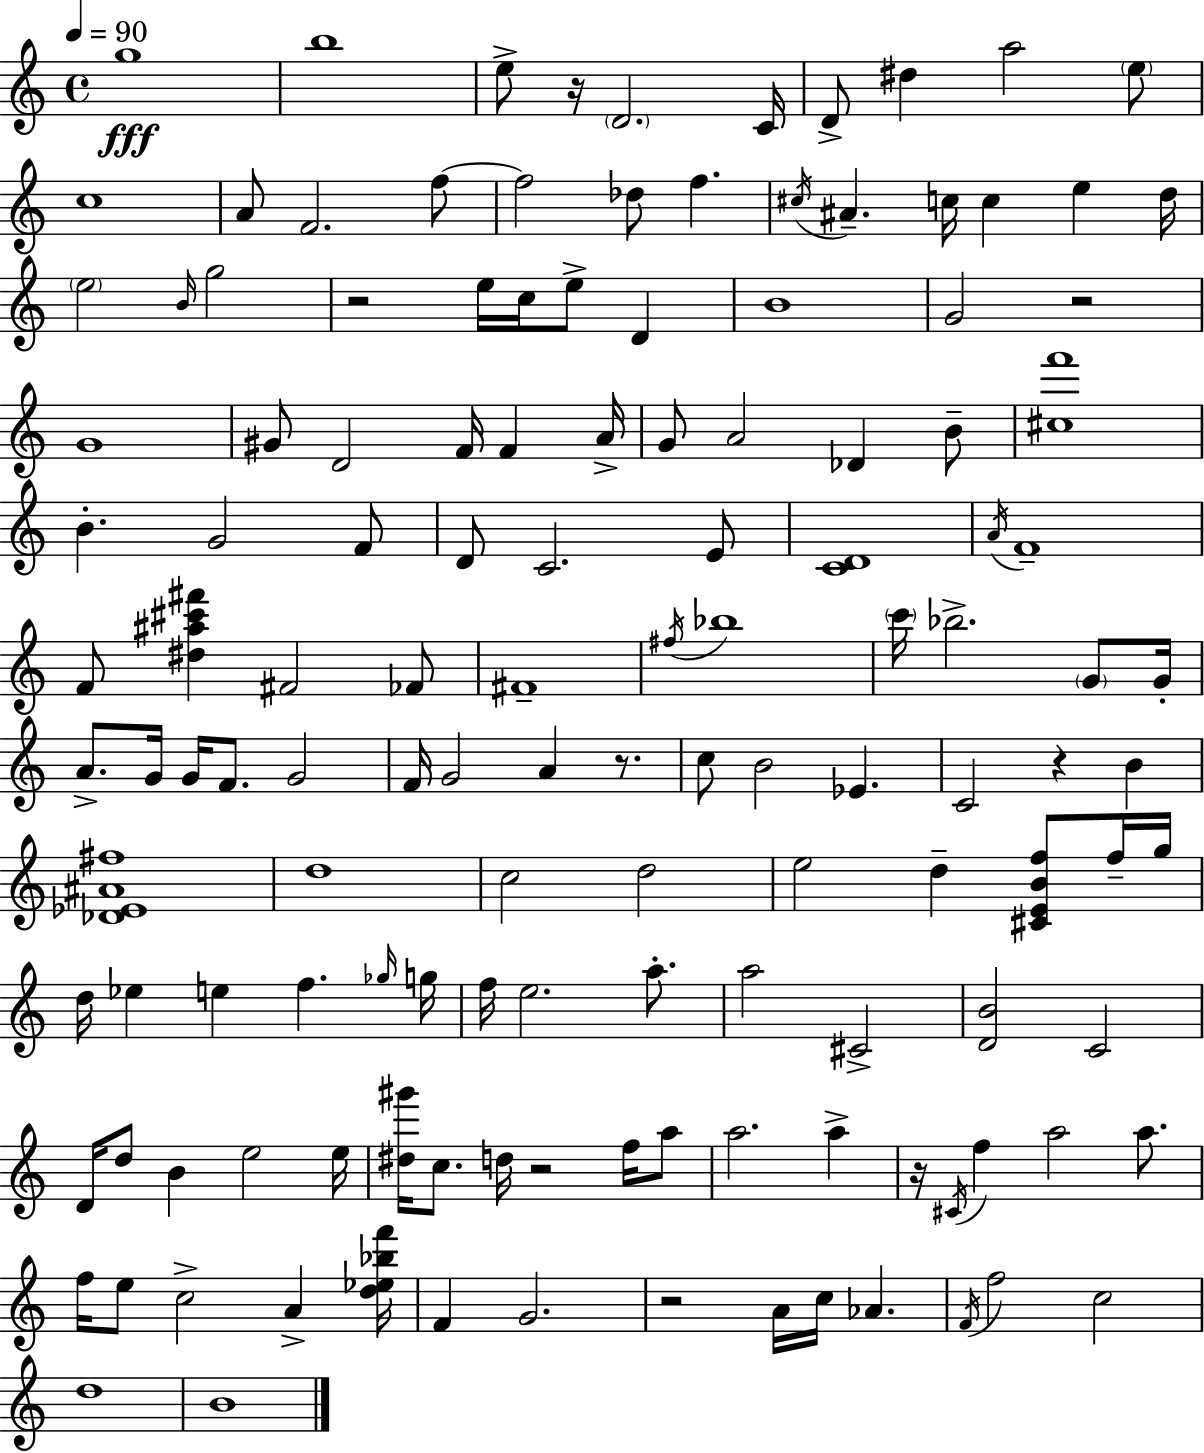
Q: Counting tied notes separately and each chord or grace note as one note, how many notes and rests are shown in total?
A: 136